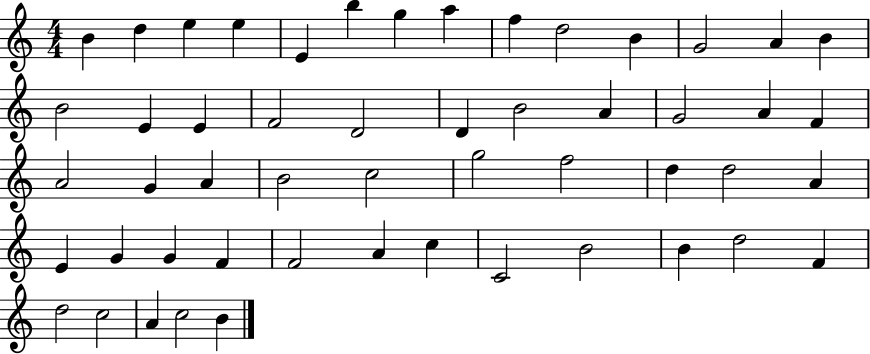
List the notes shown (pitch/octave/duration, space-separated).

B4/q D5/q E5/q E5/q E4/q B5/q G5/q A5/q F5/q D5/h B4/q G4/h A4/q B4/q B4/h E4/q E4/q F4/h D4/h D4/q B4/h A4/q G4/h A4/q F4/q A4/h G4/q A4/q B4/h C5/h G5/h F5/h D5/q D5/h A4/q E4/q G4/q G4/q F4/q F4/h A4/q C5/q C4/h B4/h B4/q D5/h F4/q D5/h C5/h A4/q C5/h B4/q